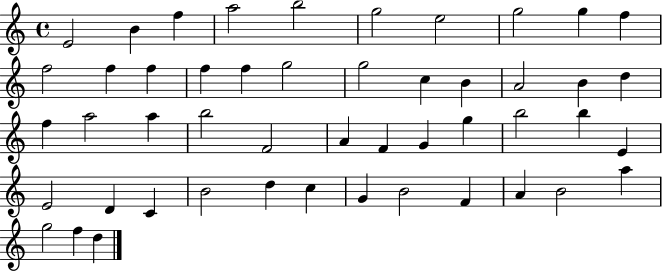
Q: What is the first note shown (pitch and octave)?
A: E4